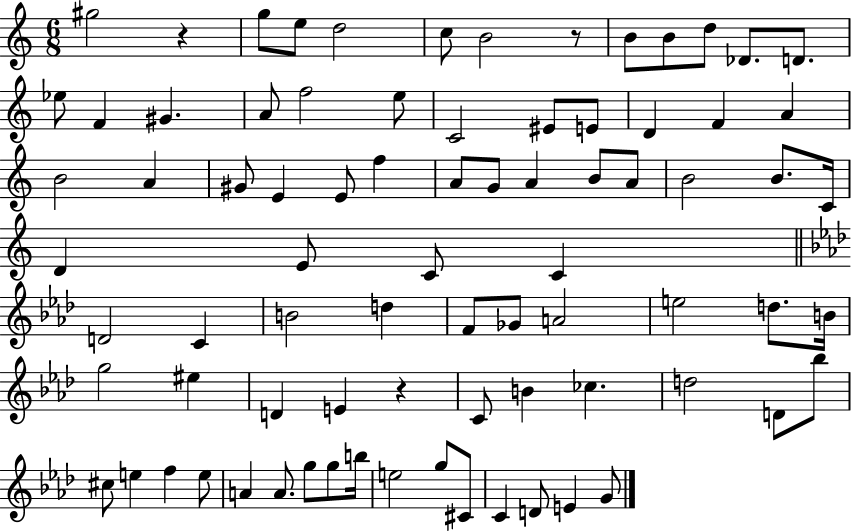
G#5/h R/q G5/e E5/e D5/h C5/e B4/h R/e B4/e B4/e D5/e Db4/e. D4/e. Eb5/e F4/q G#4/q. A4/e F5/h E5/e C4/h E#4/e E4/e D4/q F4/q A4/q B4/h A4/q G#4/e E4/q E4/e F5/q A4/e G4/e A4/q B4/e A4/e B4/h B4/e. C4/s D4/q E4/e C4/e C4/q D4/h C4/q B4/h D5/q F4/e Gb4/e A4/h E5/h D5/e. B4/s G5/h E#5/q D4/q E4/q R/q C4/e B4/q Cb5/q. D5/h D4/e Bb5/e C#5/e E5/q F5/q E5/e A4/q A4/e. G5/e G5/e B5/s E5/h G5/e C#4/e C4/q D4/e E4/q G4/e